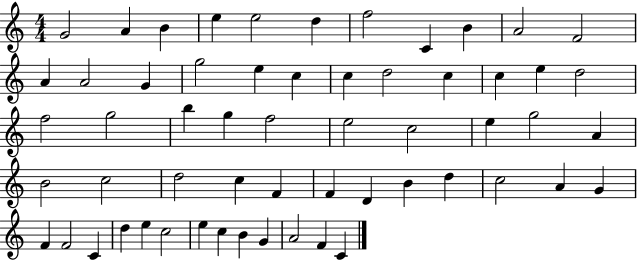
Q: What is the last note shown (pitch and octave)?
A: C4